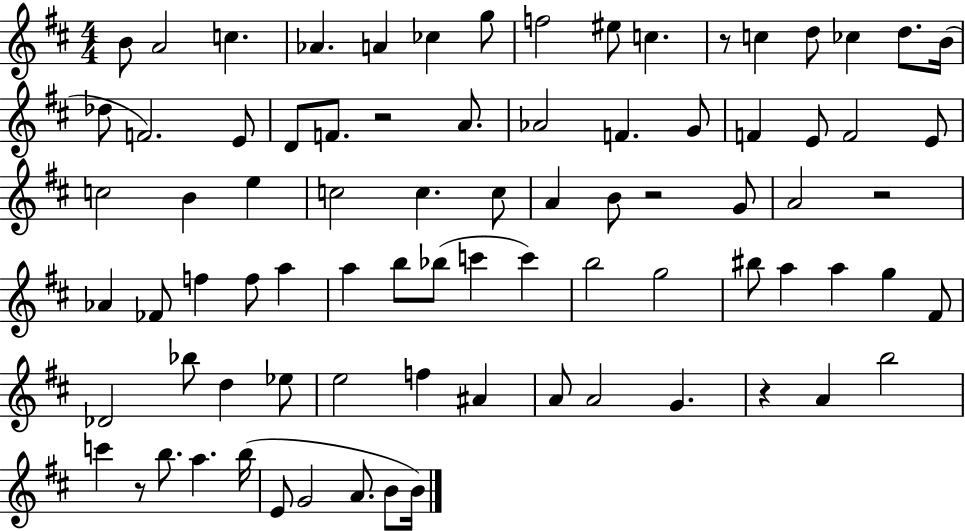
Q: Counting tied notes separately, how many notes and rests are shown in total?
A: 82